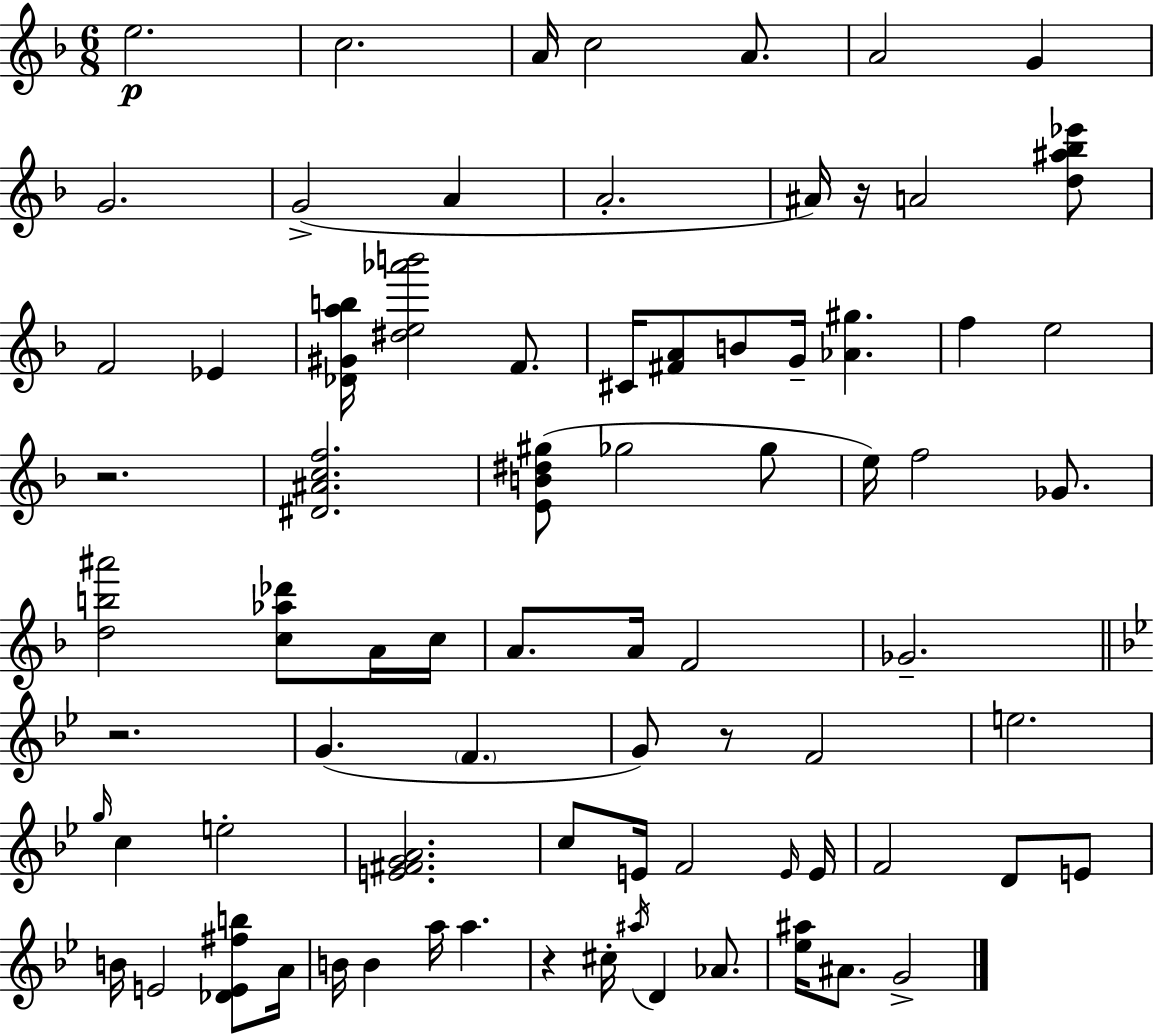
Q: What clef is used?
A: treble